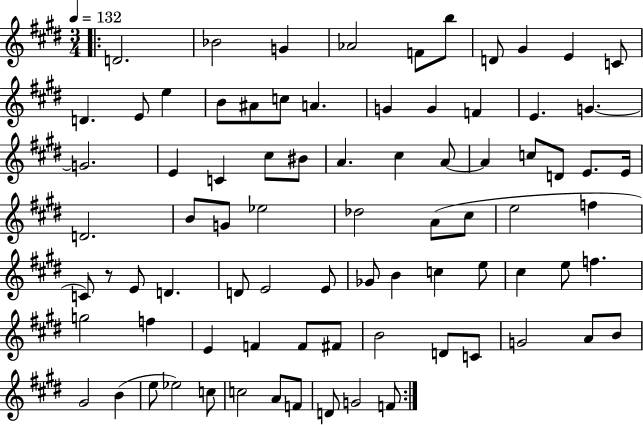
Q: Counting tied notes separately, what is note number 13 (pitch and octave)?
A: E5